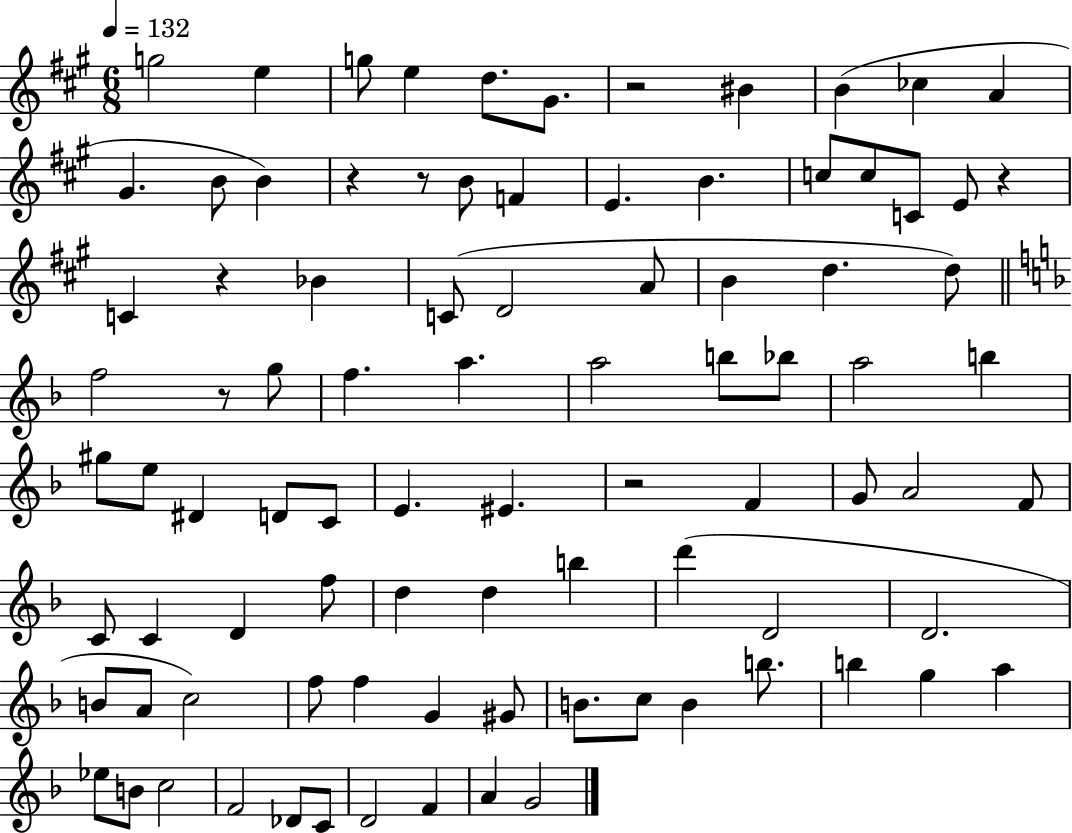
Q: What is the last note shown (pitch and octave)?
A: G4